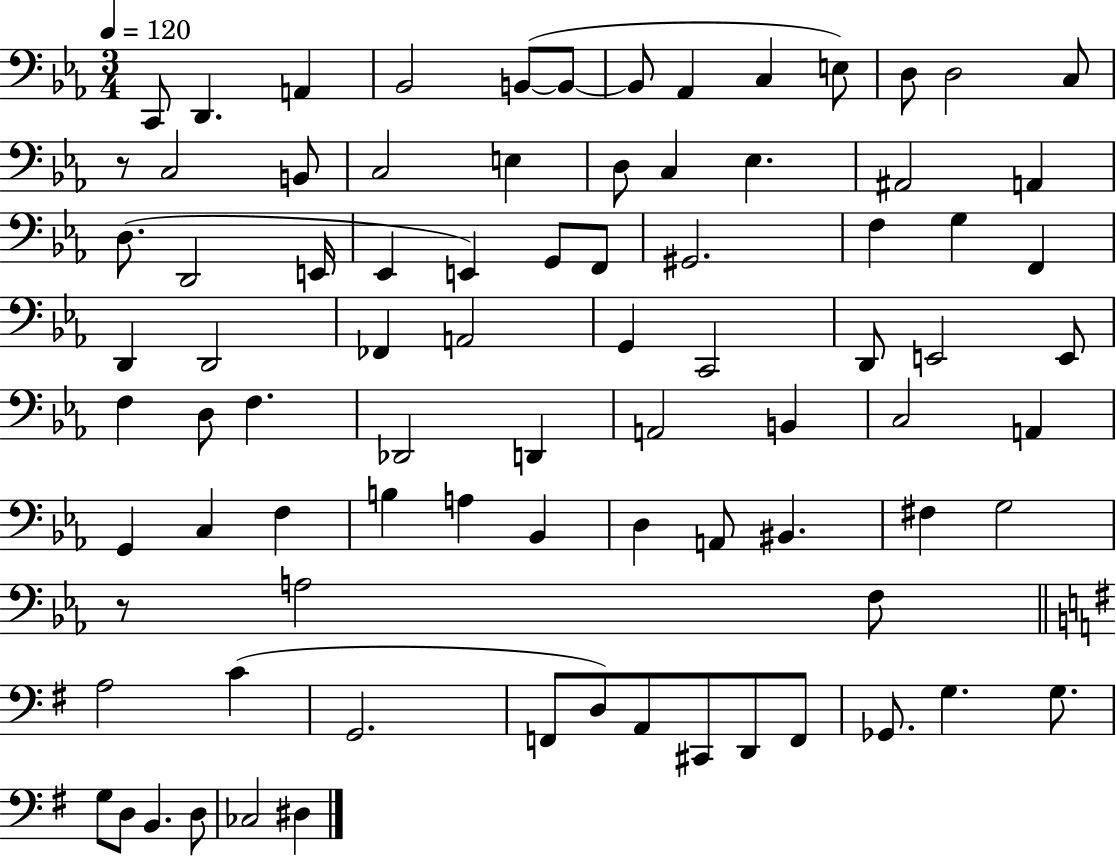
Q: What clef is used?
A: bass